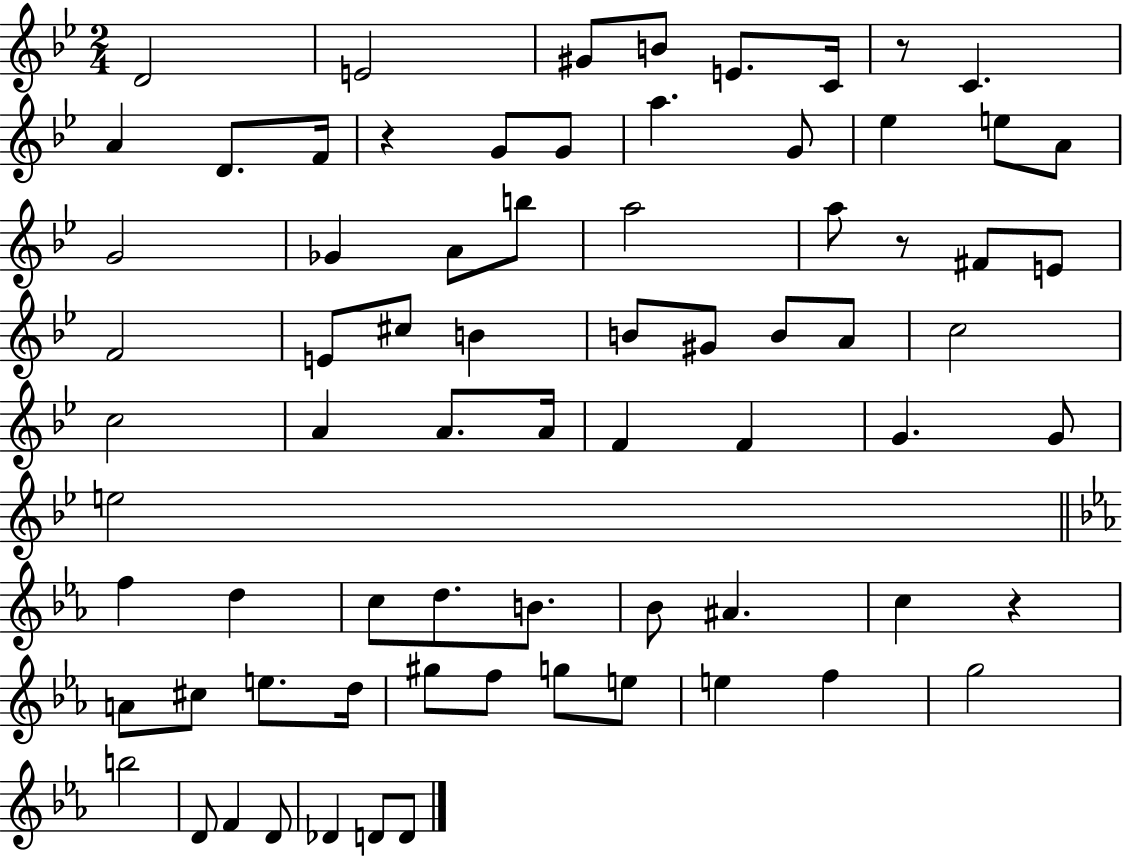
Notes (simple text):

D4/h E4/h G#4/e B4/e E4/e. C4/s R/e C4/q. A4/q D4/e. F4/s R/q G4/e G4/e A5/q. G4/e Eb5/q E5/e A4/e G4/h Gb4/q A4/e B5/e A5/h A5/e R/e F#4/e E4/e F4/h E4/e C#5/e B4/q B4/e G#4/e B4/e A4/e C5/h C5/h A4/q A4/e. A4/s F4/q F4/q G4/q. G4/e E5/h F5/q D5/q C5/e D5/e. B4/e. Bb4/e A#4/q. C5/q R/q A4/e C#5/e E5/e. D5/s G#5/e F5/e G5/e E5/e E5/q F5/q G5/h B5/h D4/e F4/q D4/e Db4/q D4/e D4/e